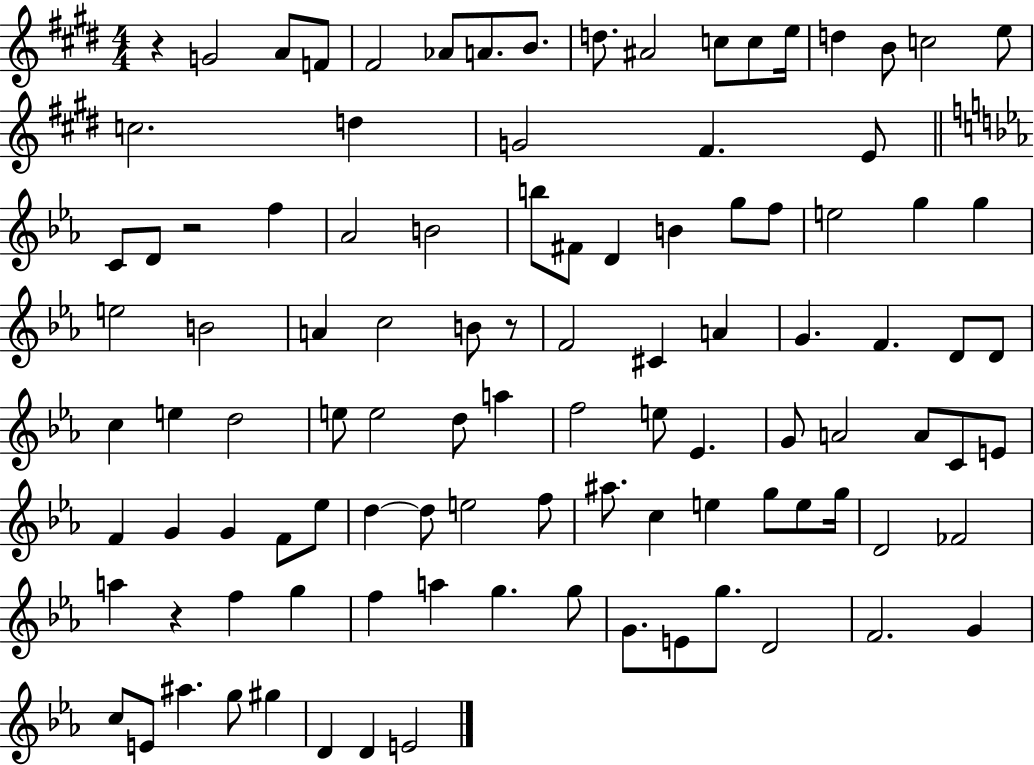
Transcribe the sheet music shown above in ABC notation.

X:1
T:
M:4/4
L:1/8
K:E
z2 =G4 A =F | F4 _A =A3/2 B3/2 | =d3/2 ^A4 =c =c e/2 | =d2 B =c4 e |
=c6 =d2 | =G4 F3 E ||
K:Cm
C D z4 f2 | A4 =B4 | =b ^F D2 =B2 g =f | =e4 g2 g2 |
=e4 =B4 | =A2 c4 =B z | F4 ^C2 =A2 | G3 F3 D D |
c2 =e2 d4 | =e =e4 d =a2 | f4 =e _E3 | G =A4 =A C =E |
F2 G2 G2 F e | d2- d =e4 f | ^a3/2 c2 =e2 g =e g/2 | D4 _F4 |
=a2 z2 f2 g2 | f2 =a2 g3 g | G3/2 =E g3/2 D4 | F6 G2 |
c =E ^a3 g ^g2 | D2 D2 =E4 |]